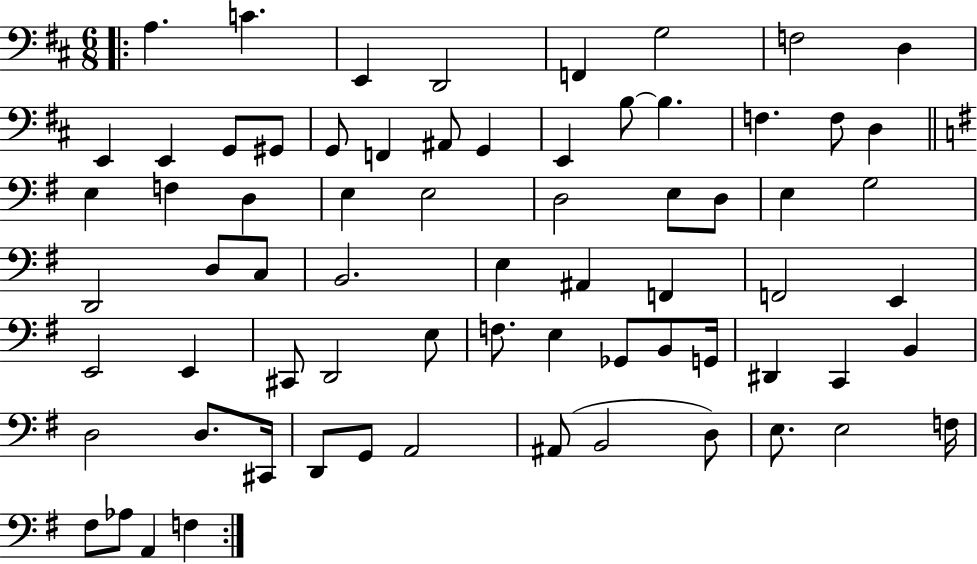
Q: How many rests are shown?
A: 0